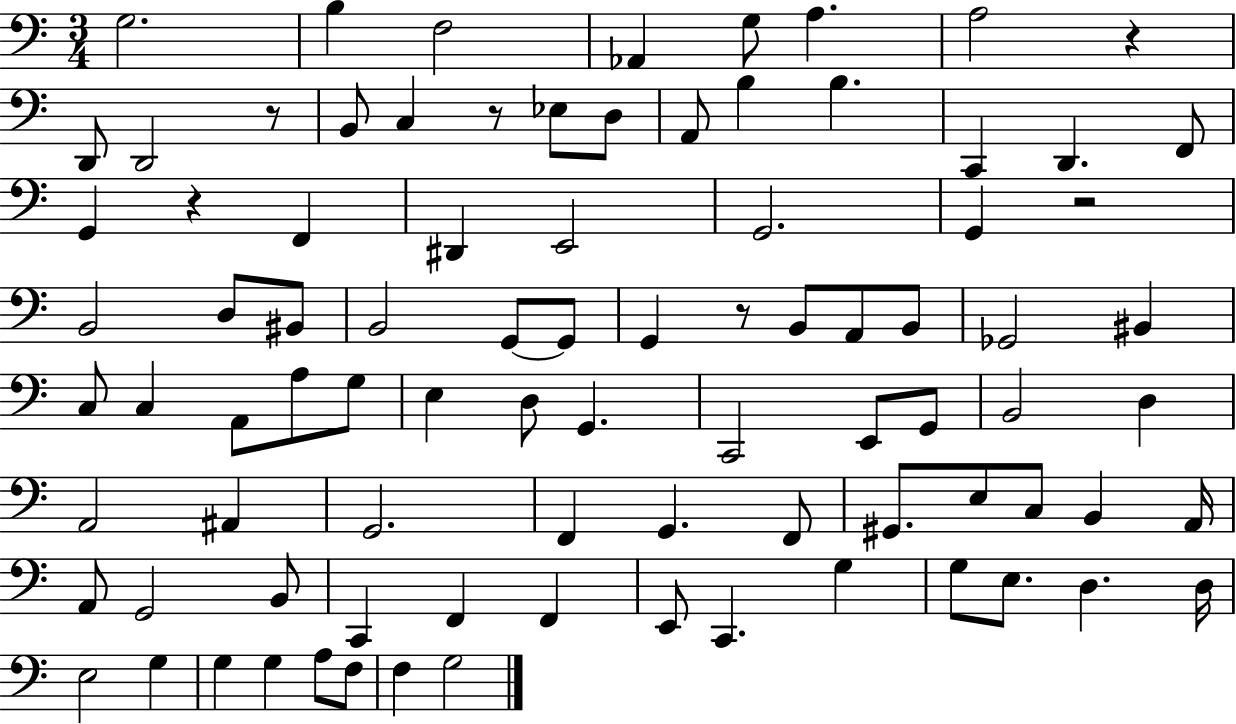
G3/h. B3/q F3/h Ab2/q G3/e A3/q. A3/h R/q D2/e D2/h R/e B2/e C3/q R/e Eb3/e D3/e A2/e B3/q B3/q. C2/q D2/q. F2/e G2/q R/q F2/q D#2/q E2/h G2/h. G2/q R/h B2/h D3/e B#2/e B2/h G2/e G2/e G2/q R/e B2/e A2/e B2/e Gb2/h B#2/q C3/e C3/q A2/e A3/e G3/e E3/q D3/e G2/q. C2/h E2/e G2/e B2/h D3/q A2/h A#2/q G2/h. F2/q G2/q. F2/e G#2/e. E3/e C3/e B2/q A2/s A2/e G2/h B2/e C2/q F2/q F2/q E2/e C2/q. G3/q G3/e E3/e. D3/q. D3/s E3/h G3/q G3/q G3/q A3/e F3/e F3/q G3/h